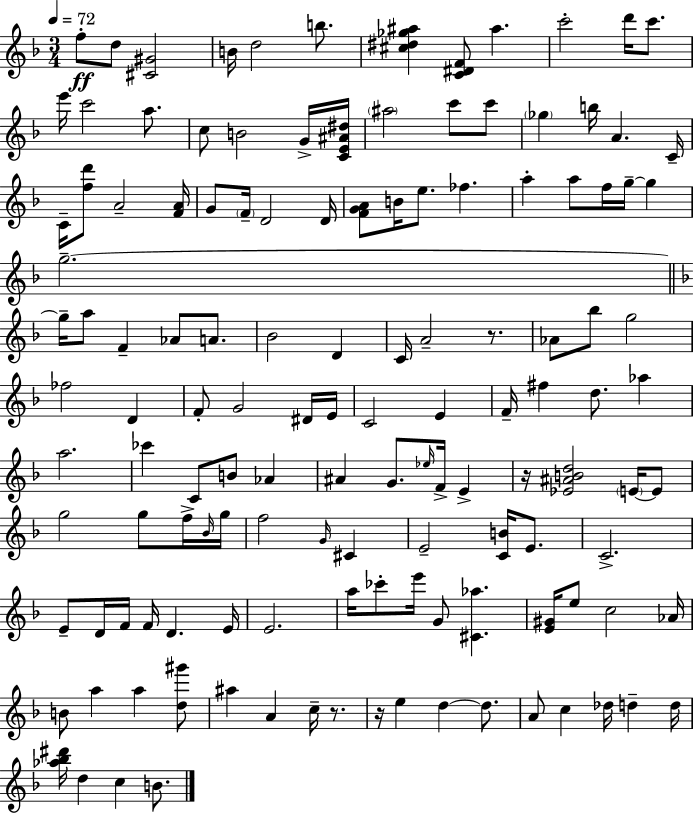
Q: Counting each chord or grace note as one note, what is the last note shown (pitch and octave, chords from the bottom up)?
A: B4